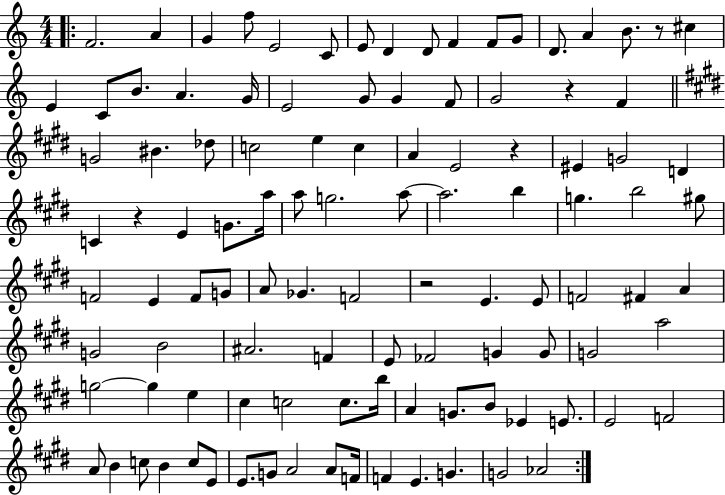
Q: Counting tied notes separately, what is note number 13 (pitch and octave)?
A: D4